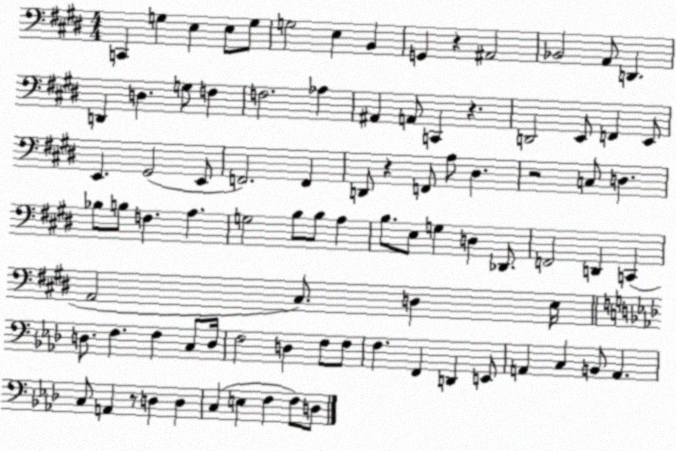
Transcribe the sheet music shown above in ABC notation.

X:1
T:
M:4/4
L:1/8
K:E clef=bass
=C,,2 =G,2 E,2 E, =G, | =G,4 E,2 B,,2 | =G,,2 z2 ^A,,4 | _B,,4 A,, =D,,3 |
=D,,2 =D,3 =G, =F,2 | =F,6 _A,2 | ^A,,2 =A,, =C,,2 z3 | =D,,4 E,, =F,,2 E,, |
E,,3 (G,,4 E,, | =F,,6) =F,,2 | =D,, z2 =F,, A, ^D,3 | z4 =C, =D,3 |
_B, =B, =F,3 A,3 | =G,4 B, B, A,2 | B,3/2 E, =G,2 =D,2 _D,,3/2 | =F,,4 =D,,2 (=C,,2 |
A,,4 C,3/2) =D,2 E,/2 ||
K:Fm clef=bass
=D,3/2 F,3 F,2 C, =D,/2 | F,4 =D,2 F, F, | F,3 F,,2 =D,,2 =E,, | =A,,2 C,2 =B,, =A,,3 |
C, =A,,2 z =D,2 =D,2 | (C,2 =E,2 F,2 F,) =D, |]